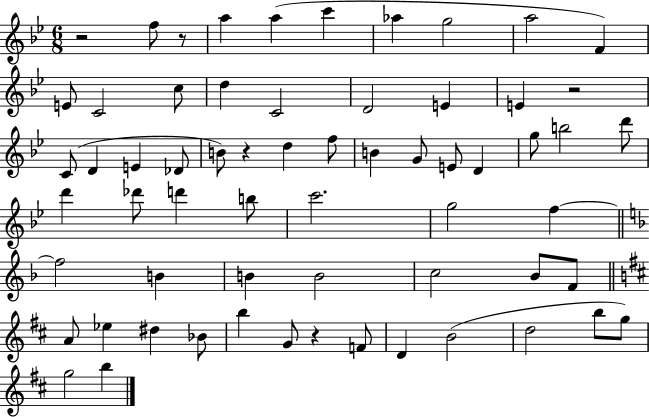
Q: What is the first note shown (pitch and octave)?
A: F5